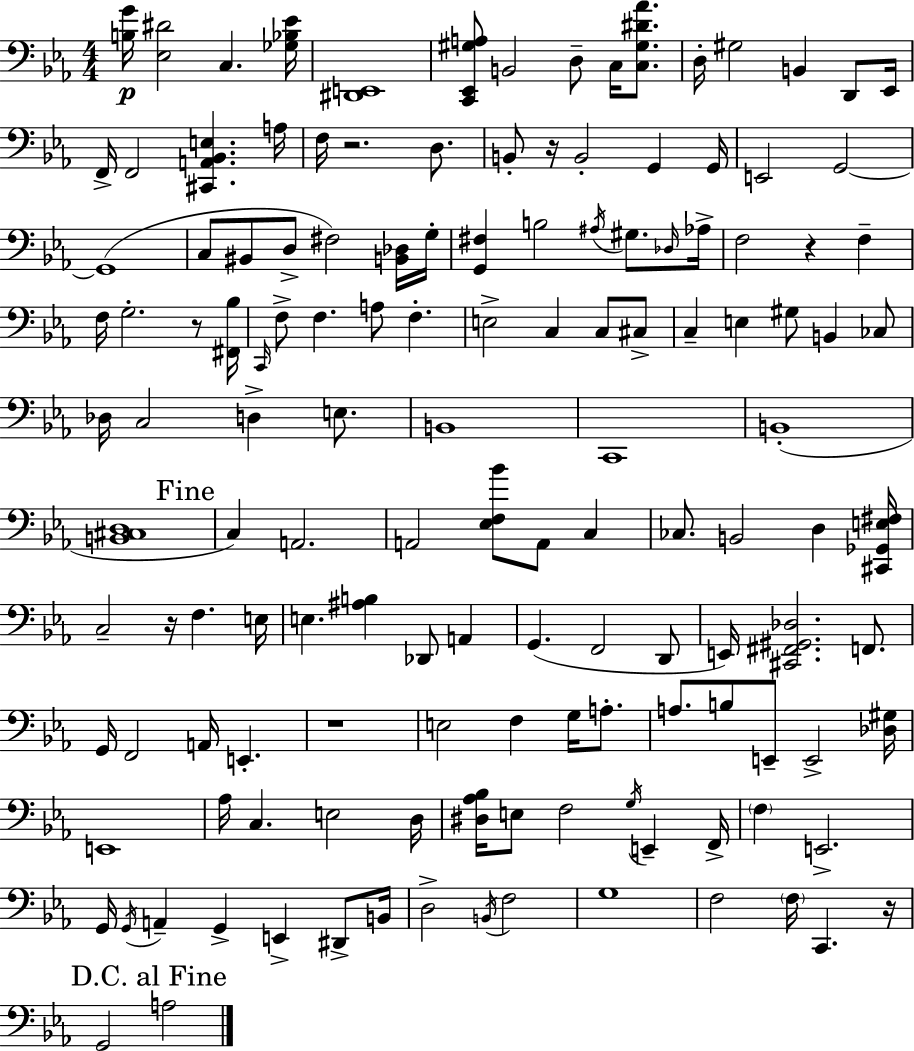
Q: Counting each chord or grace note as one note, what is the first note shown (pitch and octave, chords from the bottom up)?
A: [B3,G4]